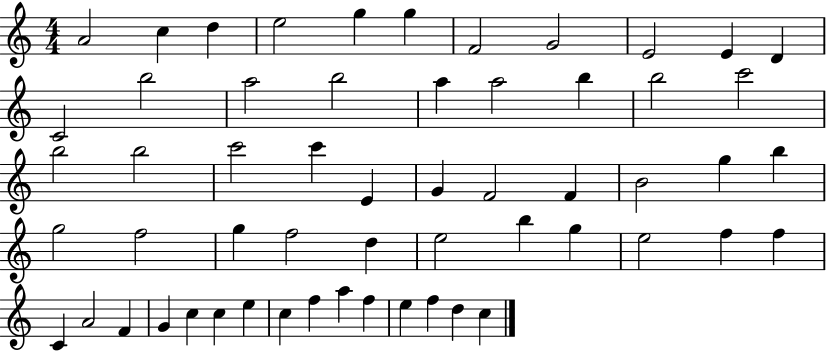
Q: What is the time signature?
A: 4/4